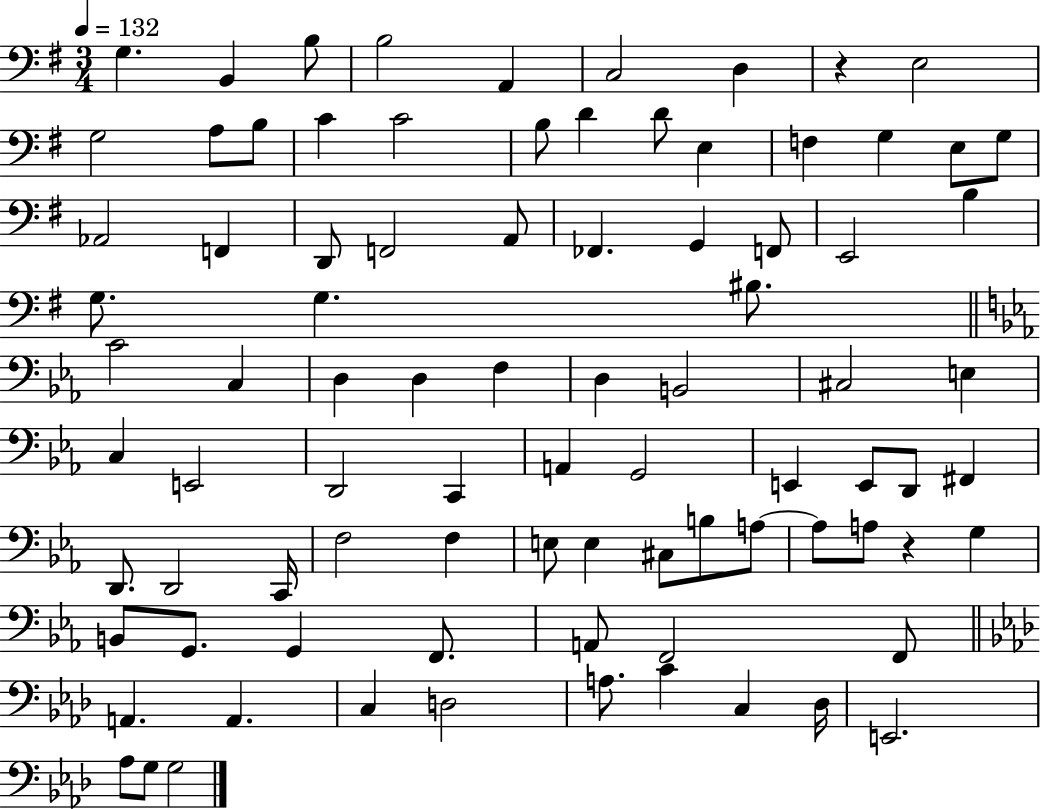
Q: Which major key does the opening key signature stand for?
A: G major